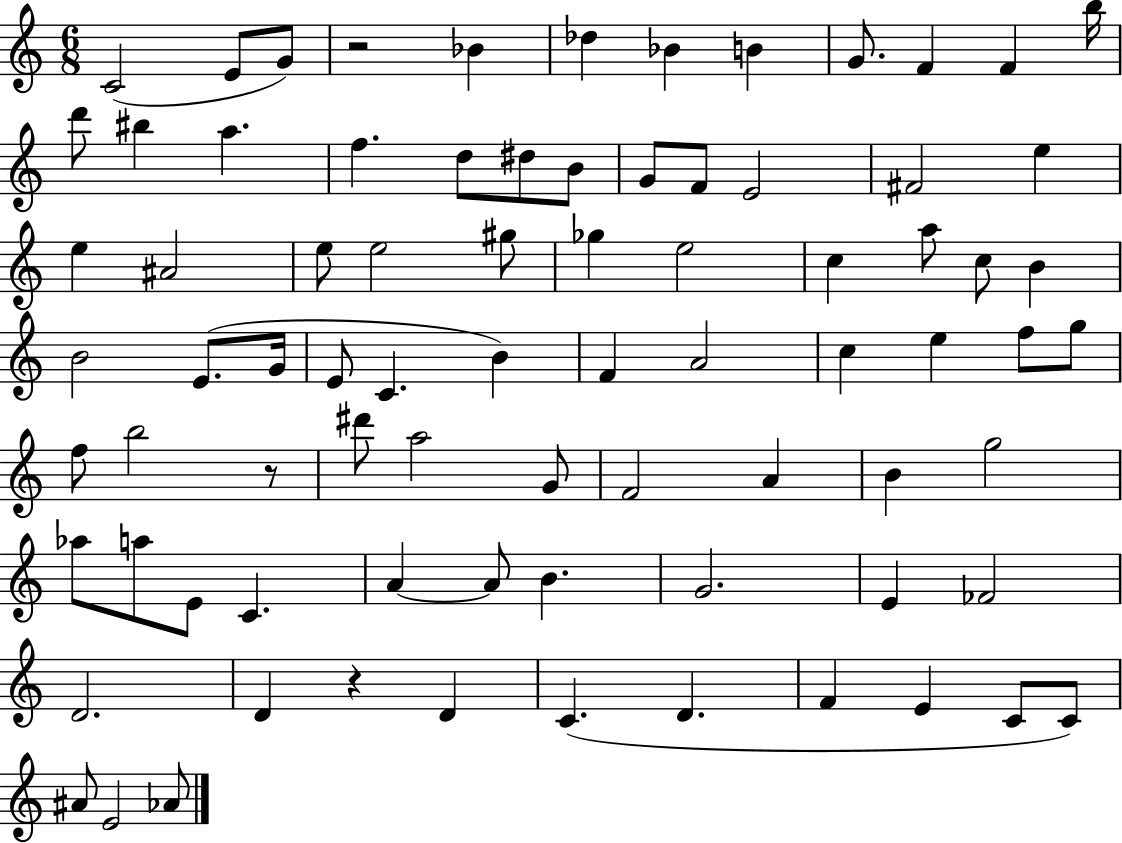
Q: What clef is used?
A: treble